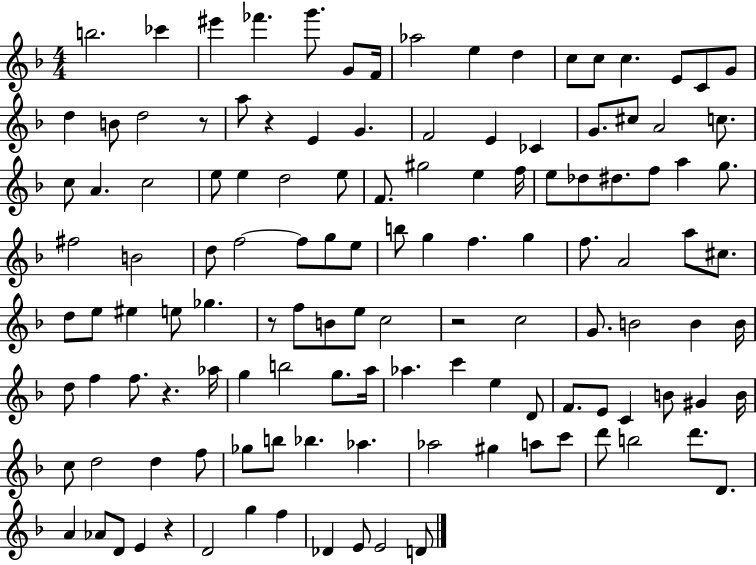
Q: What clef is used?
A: treble